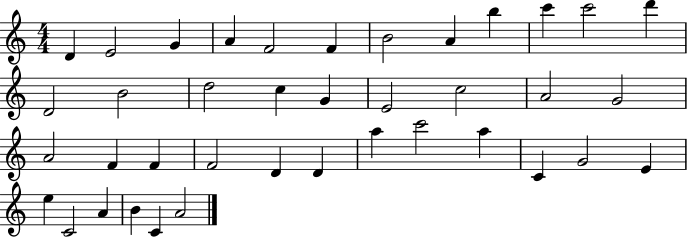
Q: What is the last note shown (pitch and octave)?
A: A4